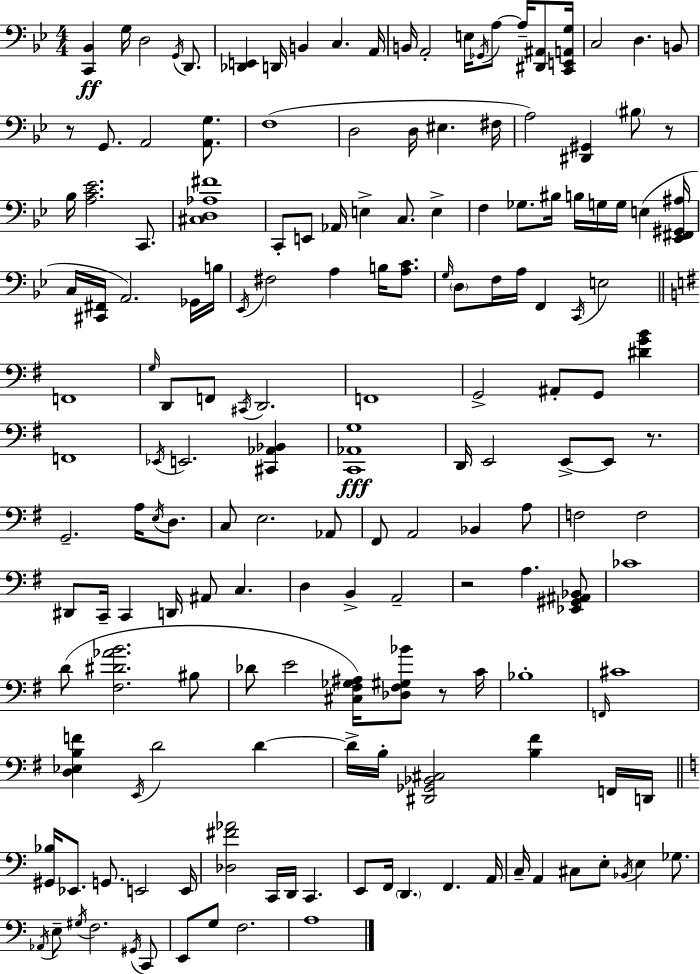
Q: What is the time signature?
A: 4/4